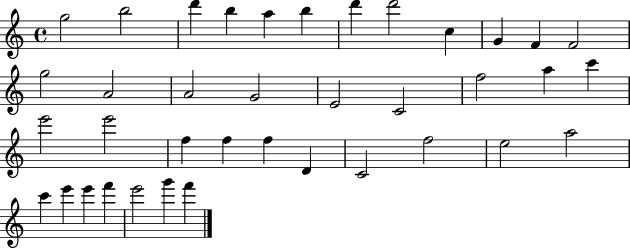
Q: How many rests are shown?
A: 0